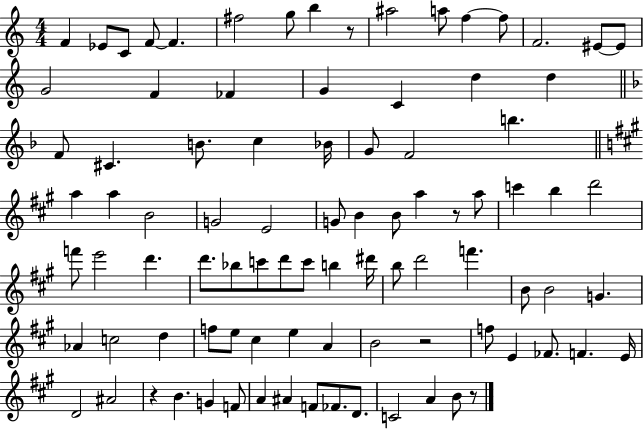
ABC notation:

X:1
T:
M:4/4
L:1/8
K:C
F2 _E C F- F3 | ^f4 g b2 z | ^a4 =a f2- f | F6 ^E- ^E |
G4 F2 _F2 | G2 C2 d2 d2 ||
K:Dm
F ^C3 =B3/2 =c2 _B/2 | G F4 =b3 ||
K:A
a2 a2 B4 | =G4 E4 | =G B2 B a2 z a | =c'2 b2 d'4 |
=f' e'4 d'3 | d'3/2 _b =c' d' =c' =b2 ^d'/2 | b d'4 =f'3 | B B4 =G3 |
_A2 =c4 d2 | =f e c2 e2 A2 | B4 z4 | =f E2 _F3/2 =F3 E/2 |
D4 ^A4 | z2 B3 =G2 =F | A2 ^A2 =F _F3/2 D3/2 | =C4 A2 B z |]